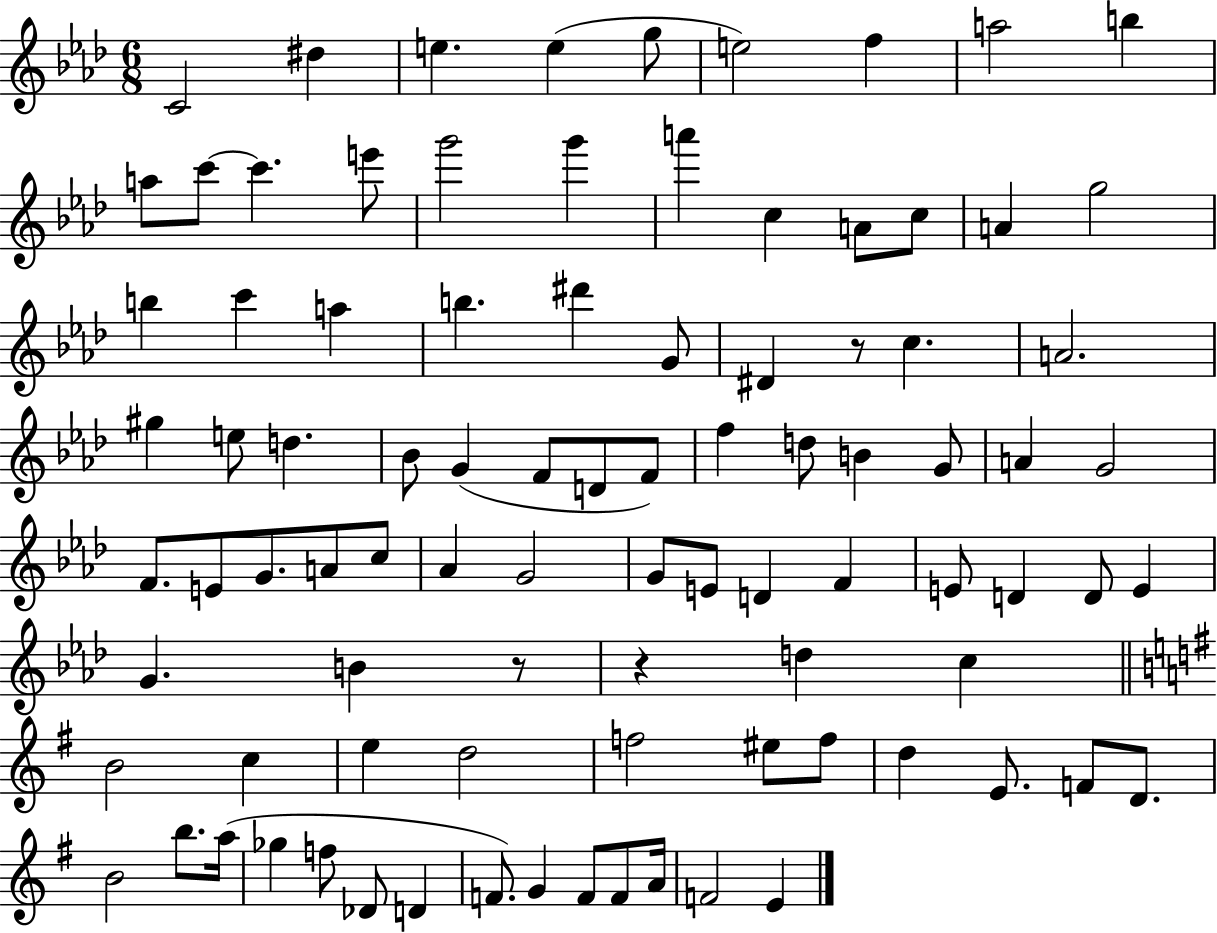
X:1
T:
M:6/8
L:1/8
K:Ab
C4 ^d2 | =e3 (=e2 g | =e4) f2 | =a4 =b2 |
=a c'- c'3 =e' | g'4 g'2 | =a'2 c2 =A c | =A2 g4 |
=b2 c'2 =a2 | =b3 ^d'2 G | ^D2 z c3 | =A6 |
^g2 =e =d3 | B (G2 F =D F) | f2 =d =B2 G | =A2 G4 |
F3/2 =E G3/2 =A c | A2 G4 | G =E =D2 F2 | =E =D2 =D =E2 |
G3 =B2 z | z2 =d2 c2 ||
K:G
B4 c2 | e2 d4 | =f4 ^e =f | d2 E3/2 =F D3/2 |
B4 b3/2 (a/2 | _g2 =f _D =D2 | =F3/2) G2 =F =F A/2 | =F4 E2 |]